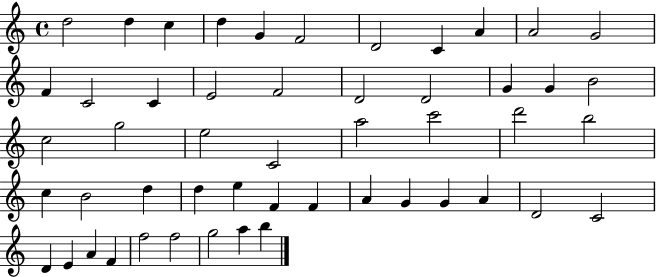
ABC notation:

X:1
T:
M:C
L:1/8
K:C
d4 d2 c2 | d2 G2 F4 | D4 C2 A2 | A4 G4 |
F2 C4 C2 | E4 F4 | D4 D4 | G2 G2 B4 |
c4 g4 | e4 C4 | a4 c'4 | d'4 b4 |
c2 B4 d2 | d2 e2 F2 F2 | A2 G2 G2 A2 | D4 C4 |
D2 E2 A2 F2 | f4 f4 | g4 a2 b2 |]